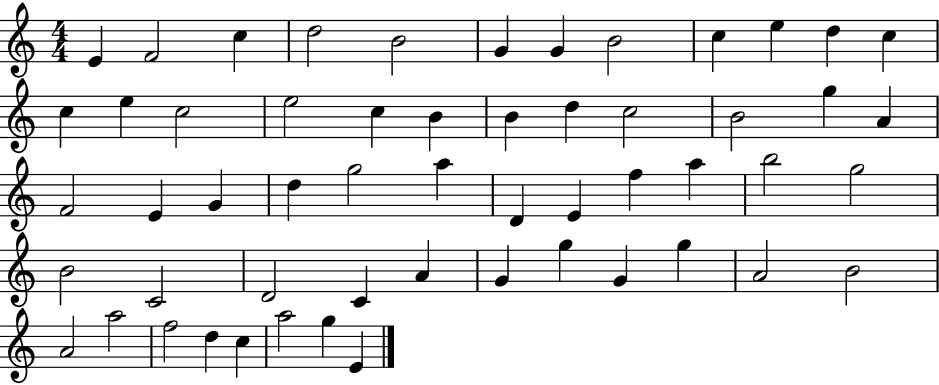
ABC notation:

X:1
T:
M:4/4
L:1/8
K:C
E2 F4 c2 | d4 B4 | G2 G2 B4 | c2 e2 d2 c2 |
c2 e2 c4 | e4 c2 B2 | B2 d2 c4 | B4 g2 A2 |
F4 E2 G2 | d2 g4 a2 | D2 E2 f2 a2 | b4 g4 |
B4 C4 | D4 C2 A2 | G2 g2 G2 g2 | A4 B4 |
A4 a4 | f4 d2 c2 | a4 g2 E2 |]